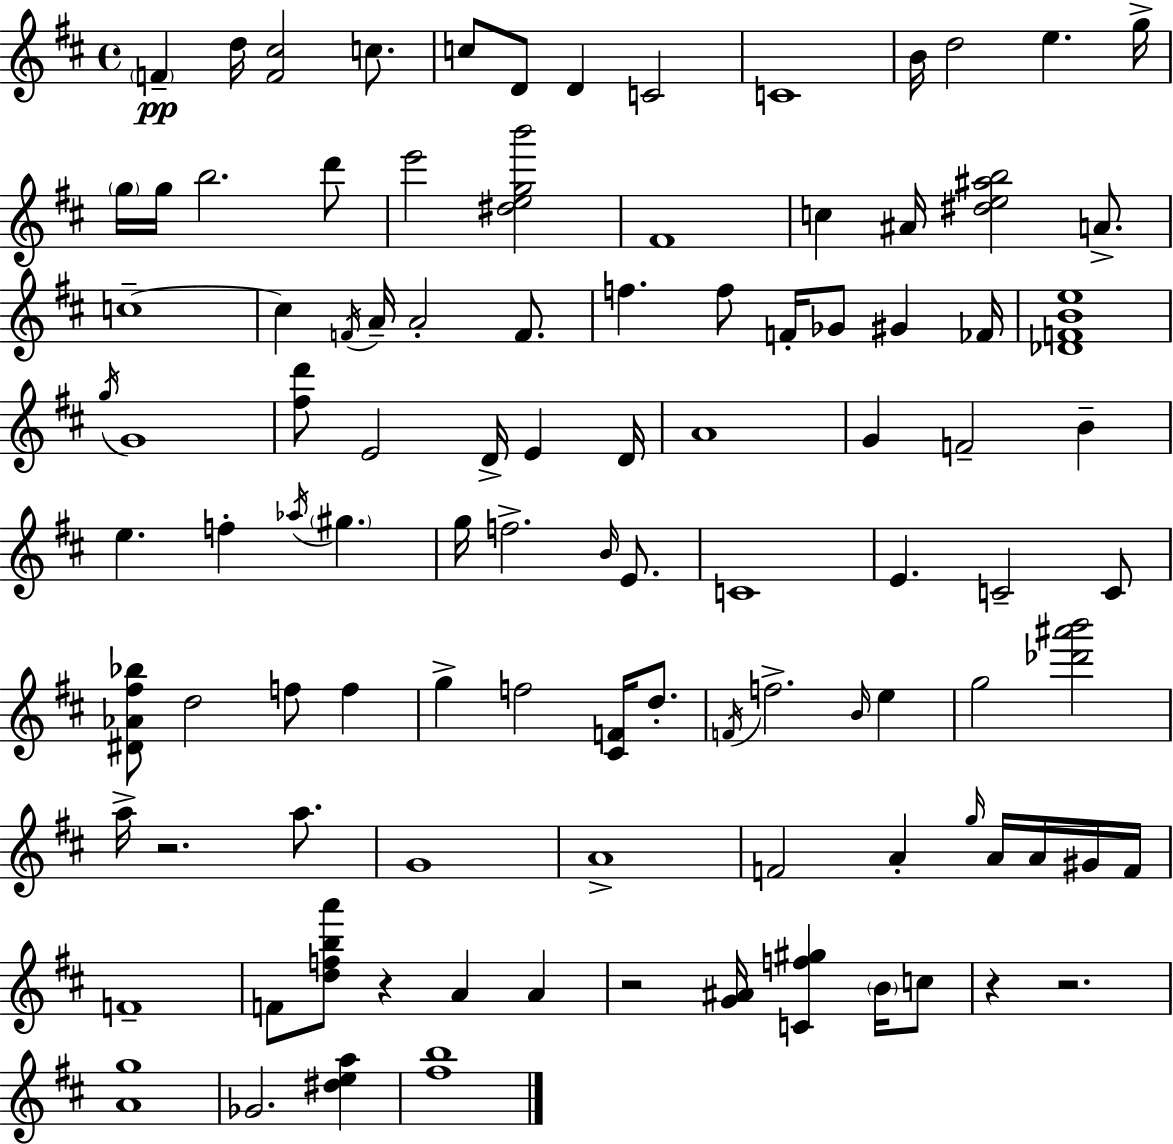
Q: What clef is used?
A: treble